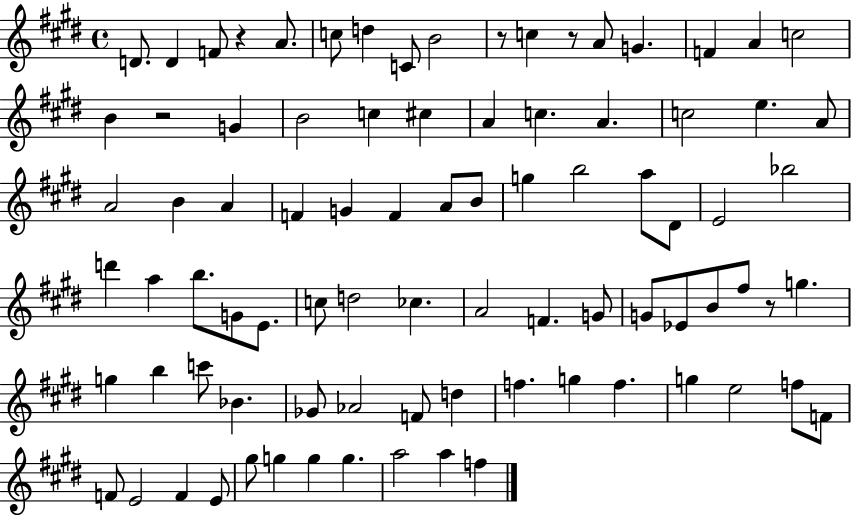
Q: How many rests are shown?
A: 5